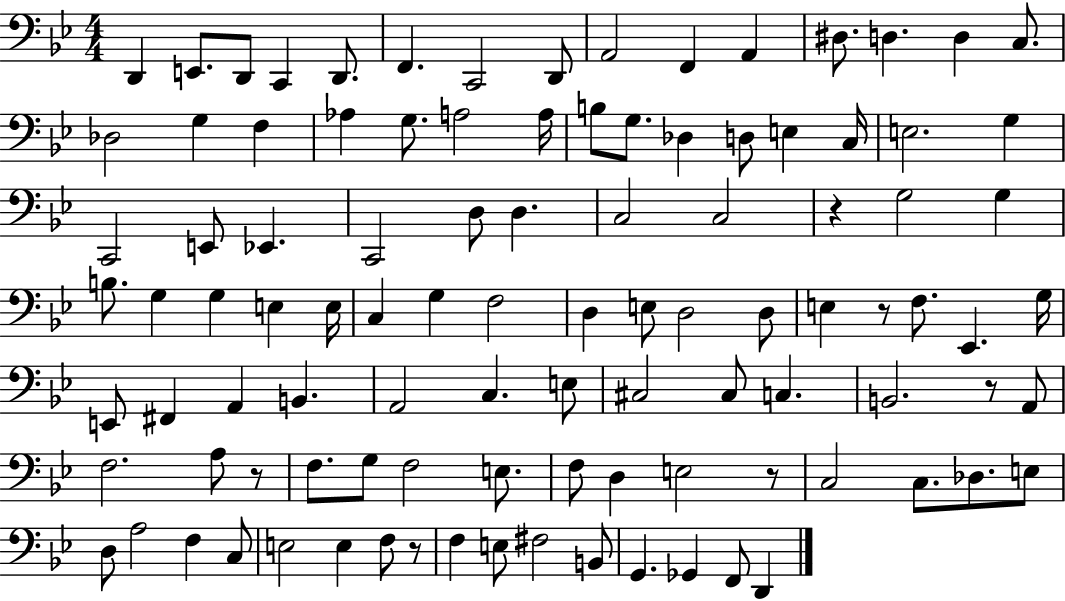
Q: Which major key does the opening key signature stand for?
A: Bb major